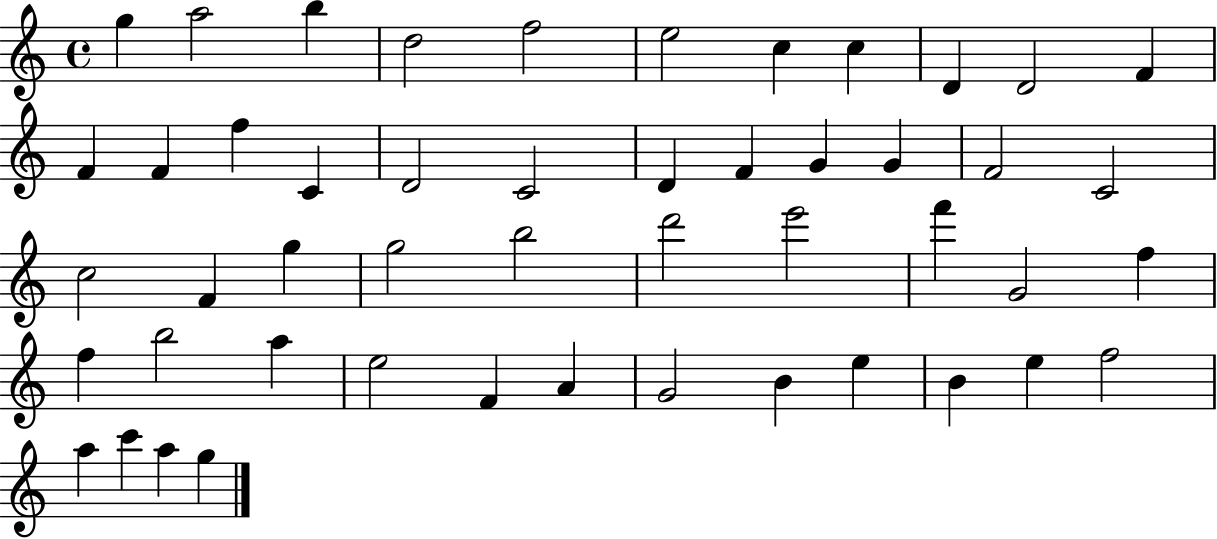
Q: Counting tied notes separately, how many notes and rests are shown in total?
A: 49